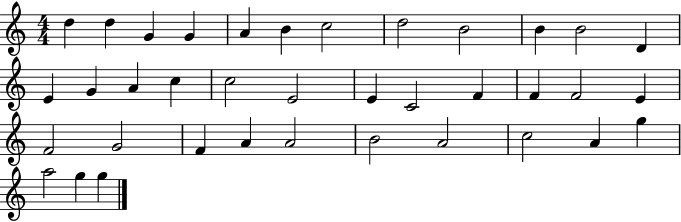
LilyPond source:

{
  \clef treble
  \numericTimeSignature
  \time 4/4
  \key c \major
  d''4 d''4 g'4 g'4 | a'4 b'4 c''2 | d''2 b'2 | b'4 b'2 d'4 | \break e'4 g'4 a'4 c''4 | c''2 e'2 | e'4 c'2 f'4 | f'4 f'2 e'4 | \break f'2 g'2 | f'4 a'4 a'2 | b'2 a'2 | c''2 a'4 g''4 | \break a''2 g''4 g''4 | \bar "|."
}